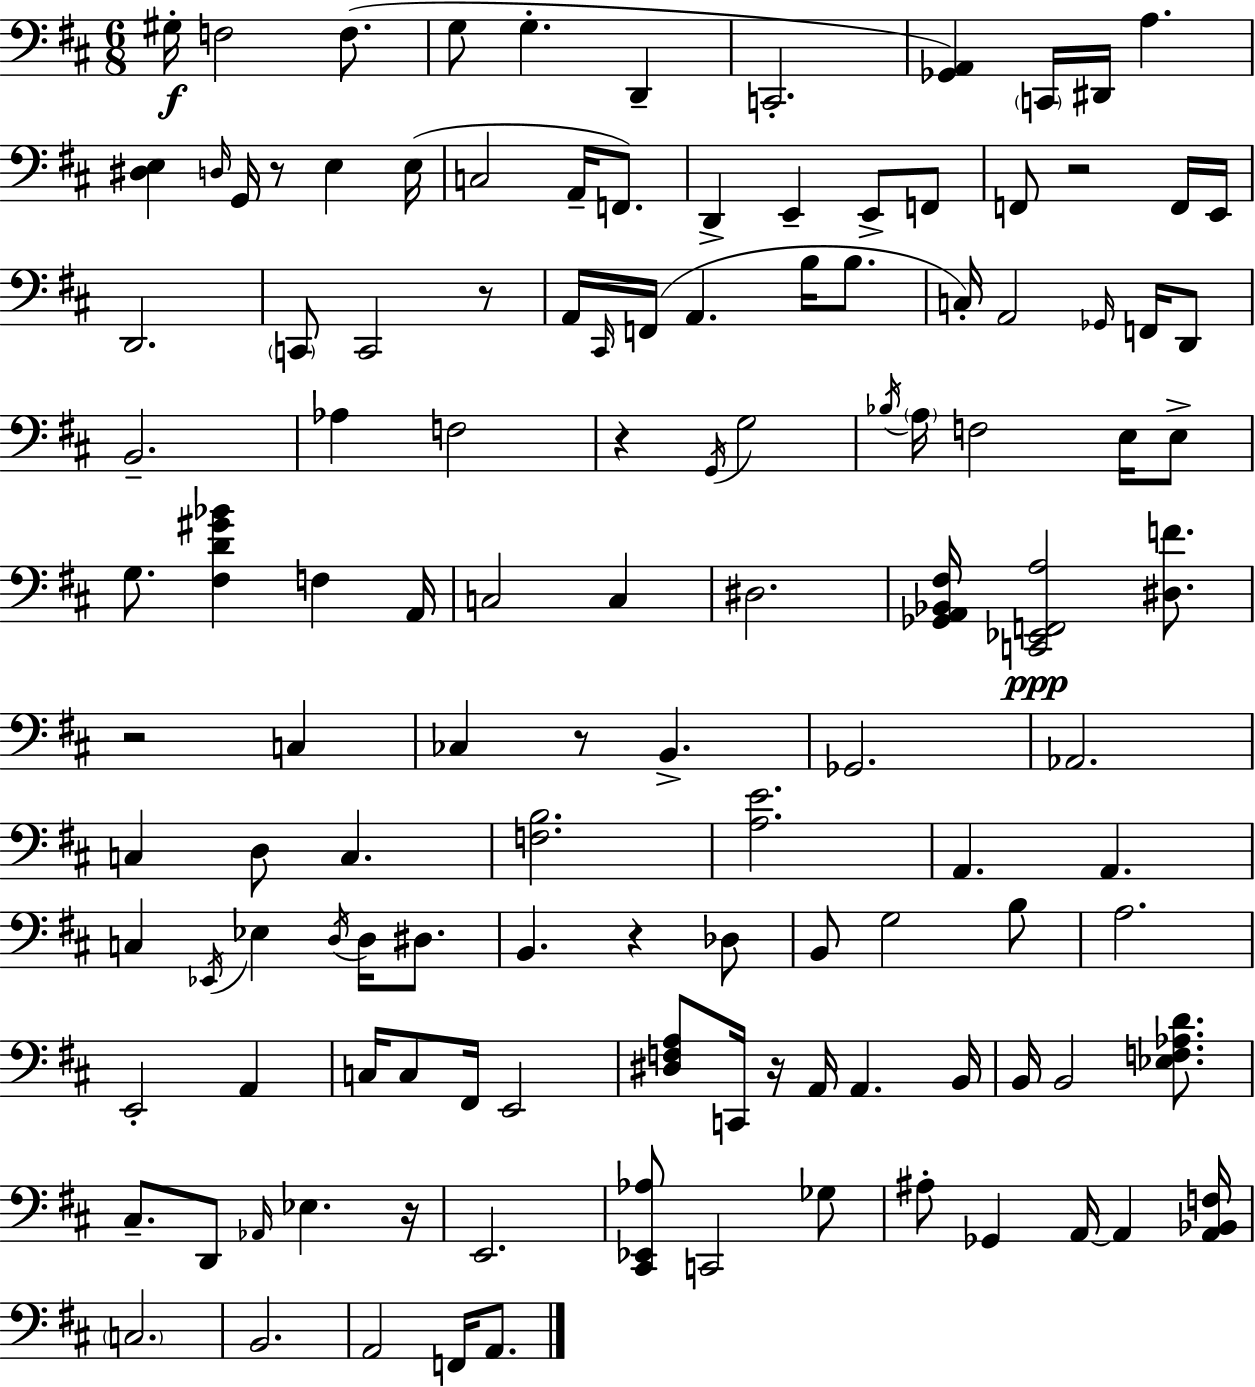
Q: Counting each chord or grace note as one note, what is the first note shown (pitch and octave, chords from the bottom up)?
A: G#3